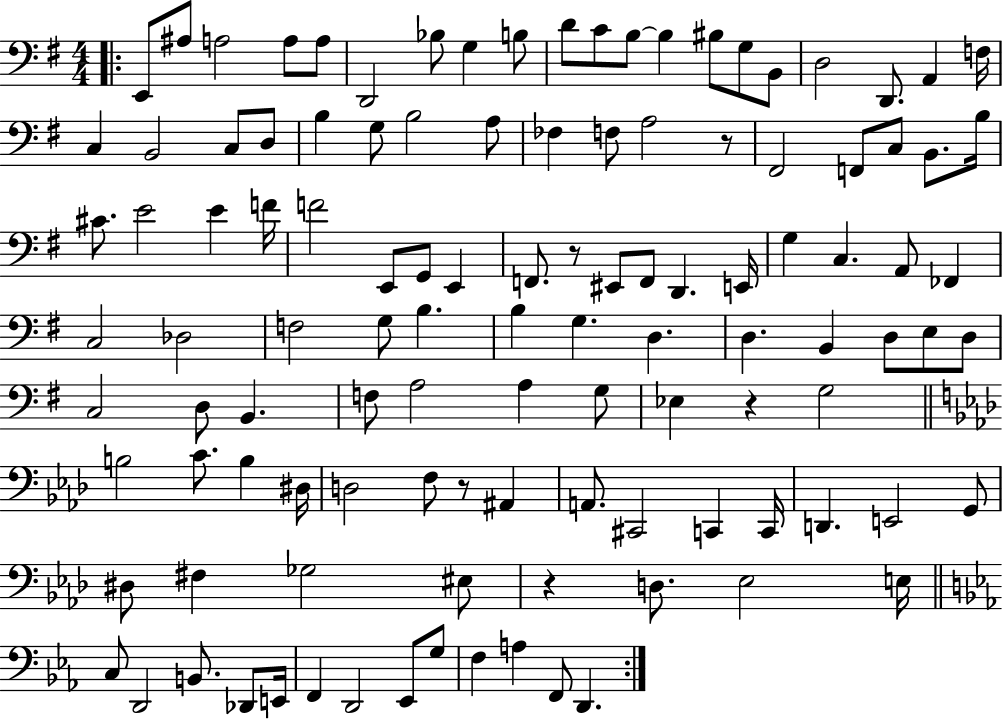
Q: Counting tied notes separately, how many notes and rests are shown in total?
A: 114